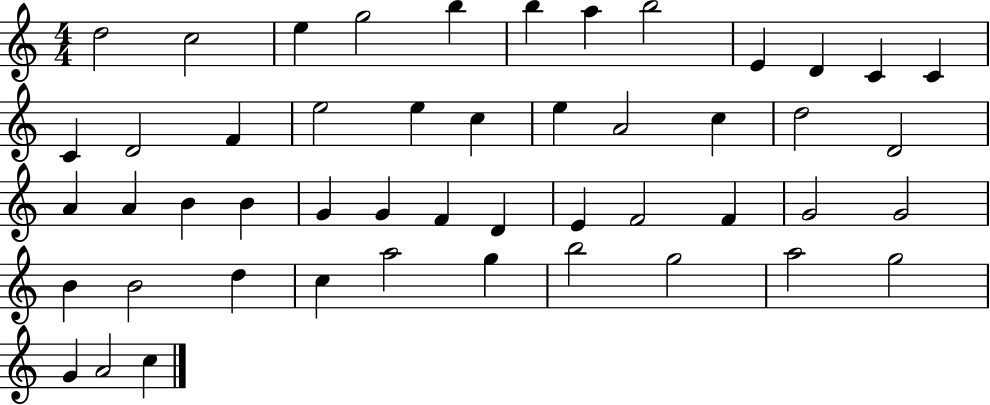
X:1
T:
M:4/4
L:1/8
K:C
d4 c4 | e2 g4 b2 | b2 a2 b4 | E2 D2 C2 C2 |
C2 D4 F2 | e4 e2 c2 | e2 A4 c2 | d4 D4 |
A2 A2 B2 B2 | G2 G2 F2 D2 | E2 F4 F2 | G4 G4 |
B2 B4 d2 | c2 a4 g2 | b4 g4 | a4 g4 |
G2 A4 c2 |]